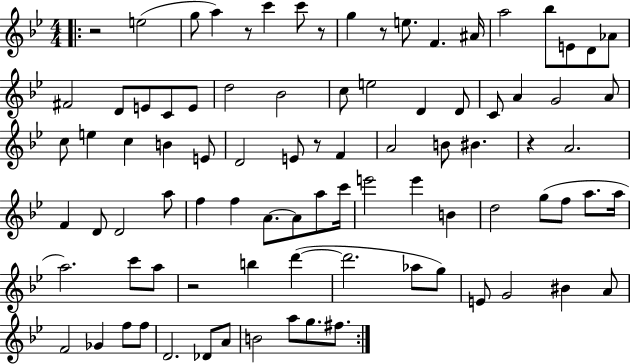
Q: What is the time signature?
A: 4/4